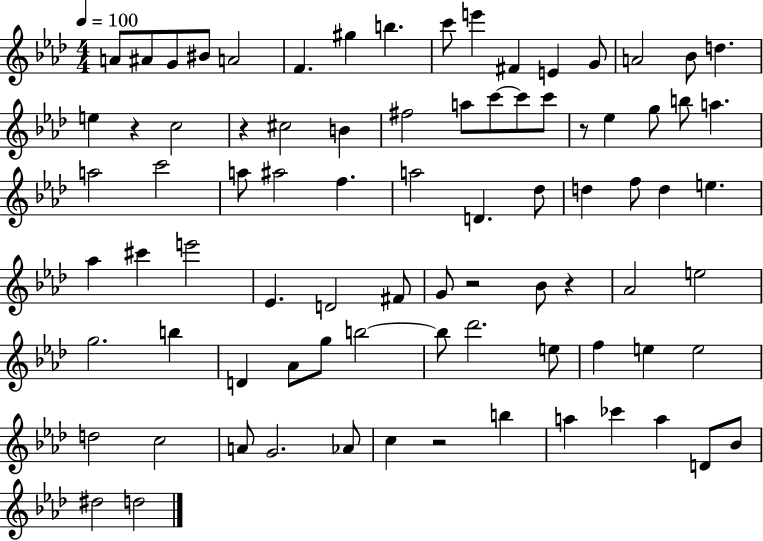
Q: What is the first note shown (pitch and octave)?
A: A4